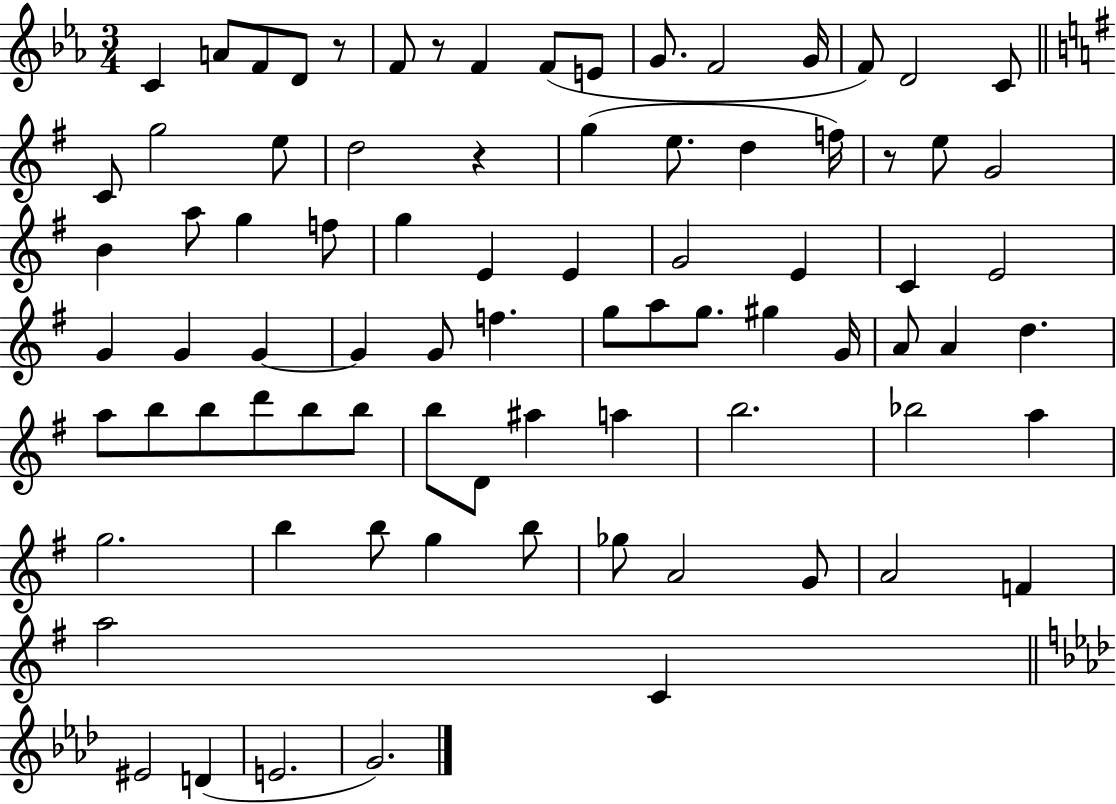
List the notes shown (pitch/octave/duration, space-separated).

C4/q A4/e F4/e D4/e R/e F4/e R/e F4/q F4/e E4/e G4/e. F4/h G4/s F4/e D4/h C4/e C4/e G5/h E5/e D5/h R/q G5/q E5/e. D5/q F5/s R/e E5/e G4/h B4/q A5/e G5/q F5/e G5/q E4/q E4/q G4/h E4/q C4/q E4/h G4/q G4/q G4/q G4/q G4/e F5/q. G5/e A5/e G5/e. G#5/q G4/s A4/e A4/q D5/q. A5/e B5/e B5/e D6/e B5/e B5/e B5/e D4/e A#5/q A5/q B5/h. Bb5/h A5/q G5/h. B5/q B5/e G5/q B5/e Gb5/e A4/h G4/e A4/h F4/q A5/h C4/q E#4/h D4/q E4/h. G4/h.